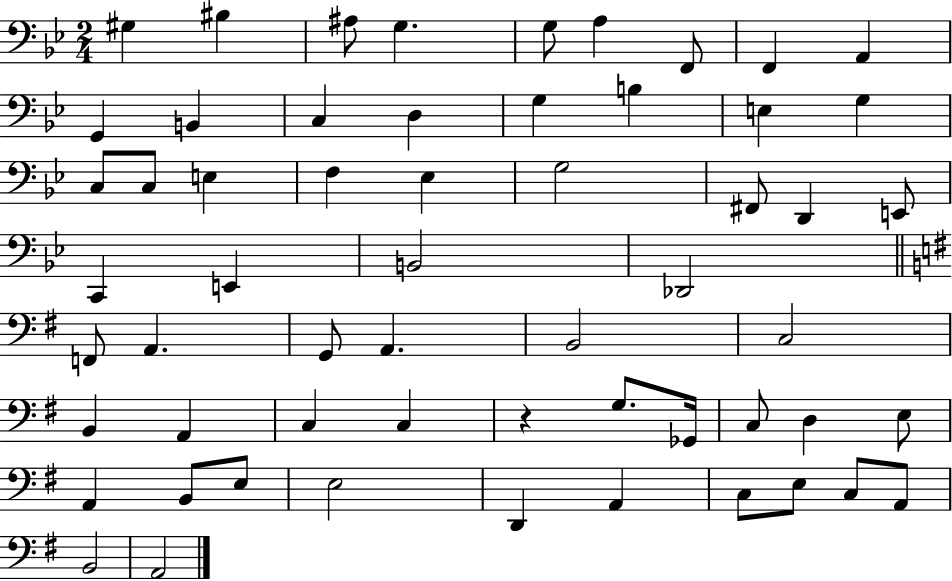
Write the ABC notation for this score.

X:1
T:
M:2/4
L:1/8
K:Bb clef=bass
^G,2 ^B,2 | ^A, G,3 | G, A,2 F,, | F,,2 A,,2 |
G,,2 =B,,2 | C,2 D,2 | G,2 =B,2 | =E,2 G,2 |
C, C, =E,2 | F,2 E,2 | G,4 | ^F,, D,,2 =E,, |
C,,2 =E,,2 | =B,,4 | _D,,4 ||
K:G clef=bass
=F,, A,,3 | G,, A,,3 | B,,4 | C,4 |
B,,2 A,,2 | C,2 C,2 | z2 G,3/2 _G,,/2 | C, D,2 E, |
A,,2 B,, E, | E,4 | D,,2 A,,2 | C, E, C, A,, |
B,,4 | A,,4 |]